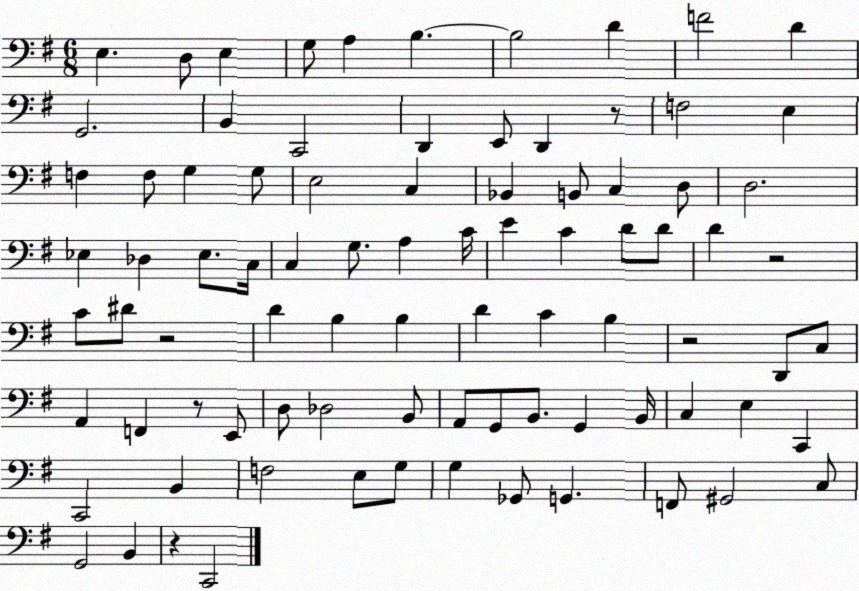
X:1
T:
M:6/8
L:1/8
K:G clef=bass
E,3 D, E,2 | G, A,2 B,3- | B,4 D2 | =F4 D2 |
G,,6 | B,,2 C,,4 | D,,2 E,, D,,2 z | =F,4 E,2 |
=F,2 =F, G,2 G, | E,4 C,2 | _B,,2 =B,, C,2 D, | D,6 |
_E,2 _D,2 _E,3/2 C,/2 | C,2 G,3/2 A,2 C/2 | E2 C2 D D | D2 z4 |
C ^D z4 | D2 B,2 B,2 | D2 C2 B,2 | z4 D,, C, |
A,,2 =F,,2 z E,, | D, _D,4 B,, | A,, G,, B,,3/2 G,,2 B,,/2 | C,2 E,2 C,,2 |
C,,4 B,,2 | =F,4 E, G, | G,2 _G,, =G,,3 | =F,, ^G,,4 C, |
G,,4 B,,2 | z2 C,,4 |]